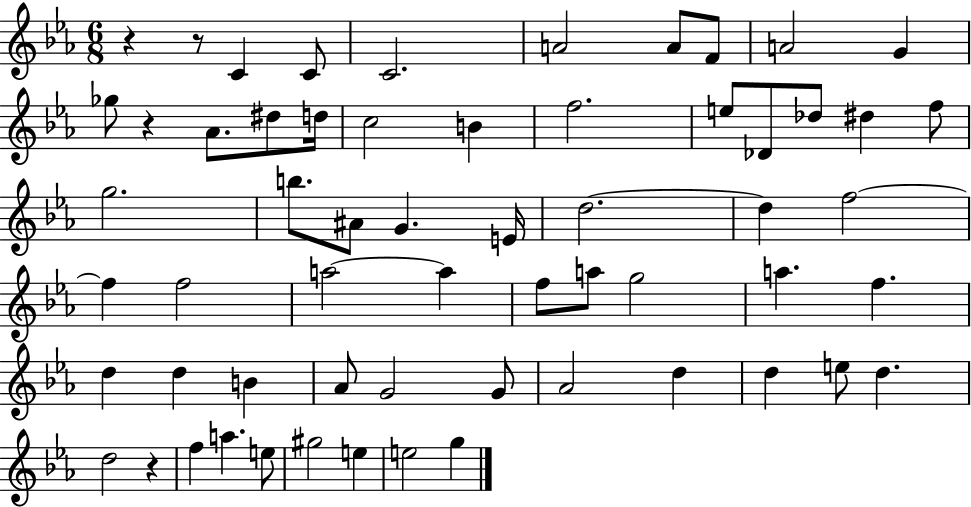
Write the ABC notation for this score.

X:1
T:
M:6/8
L:1/8
K:Eb
z2 z C2 C | C6 | =A4 =A F | =A4 G2 |
_g z2 A3/2 ^d =d/2 | c4 =B2 | f6 | =e _D _d ^d2 f |
g6 | =b3/2 ^A G3 =E/2 | d6- | d2 f4- |
f2 f4 | =a4- =a2 | f =a g4 | =a3 f3 |
d2 d2 =B2 | A G4 G | A4 d2 | d2 =e d3 |
d4 z2 | f2 =a3 =e | ^g4 =e2 | =e4 g2 |]